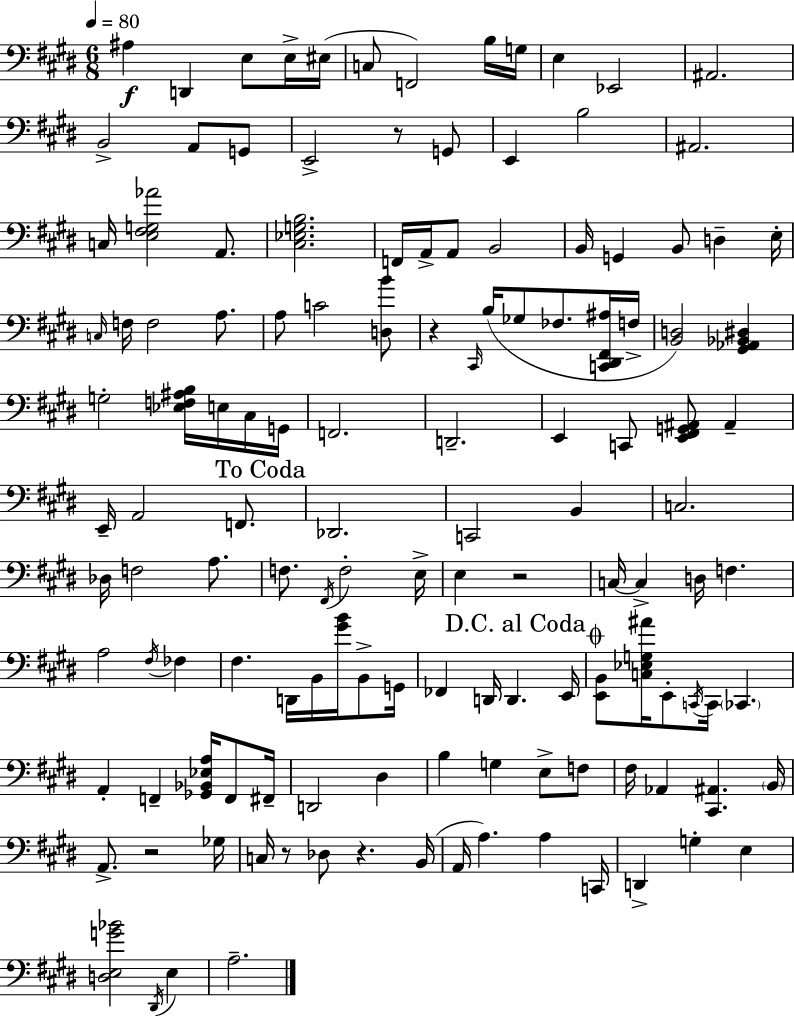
{
  \clef bass
  \numericTimeSignature
  \time 6/8
  \key e \major
  \tempo 4 = 80
  ais4\f d,4 e8 e16-> eis16( | c8 f,2) b16 g16 | e4 ees,2 | ais,2. | \break b,2-> a,8 g,8 | e,2-> r8 g,8 | e,4 b2 | ais,2. | \break c16 <e fis g aes'>2 a,8. | <cis ees g b>2. | f,16 a,16-> a,8 b,2 | b,16 g,4 b,8 d4-- e16-. | \break \grace { c16 } f16 f2 a8. | a8 c'2 <d b'>8 | r4 \grace { cis,16 } b16( ges8 fes8. <c, dis, fis, ais>16 f16-> | <b, d>2) <gis, aes, bes, dis>4 | \break g2-. <ees f ais b>16 e16 cis16 g,16 | f,2. | d,2.-- | e,4 c,8 <e, fis, g, ais,>8 ais,4-- | \break e,16-- a,2 f,8. | \once \override Score.RehearsalMark.break-visibility = #begin-of-line-invisible \once \override Score.RehearsalMark.self-alignment-X = #RIGHT \mark "To Coda" des,2. | c,2 b,4 | c2. | \break des16 f2 a8. | f8. \acciaccatura { fis,16 } f2-. e16-> | e4 r2 | c16~ c4-> d16 f4. | \break a2 \acciaccatura { fis16 } fes4 | fis4. d,16 b,16 <gis' b'>16 b,8-> g,16 | fes,4 d,16 d,4. e,16 | \once \override Score.RehearsalMark.break-visibility = #begin-of-line-invisible \once \override Score.RehearsalMark.self-alignment-X = #RIGHT \mark "D.C. al Coda" <>^\markup { \musicglyph "scripts.coda" } <e, b,>8 <c ees g ais'>16 e,8-. \acciaccatura { c,16 } c,16 \parenthesize ces,4. | \break a,4-. f,4-- <ges, bes, ees a>16 f,8 fis,16-- | d,2 dis4 | b4 g4 e8-> f8 | fis16 aes,4 <cis, ais,>4. \parenthesize b,16 | \break a,8.-> r2 ges16 | c16 r8 des8 r4. b,16( | a,16 a4.) a4 c,16 | d,4-> g4-. e4 | \break <d e g' bes'>2 \acciaccatura { dis,16 } e4 | a2.-- | \bar "|."
}